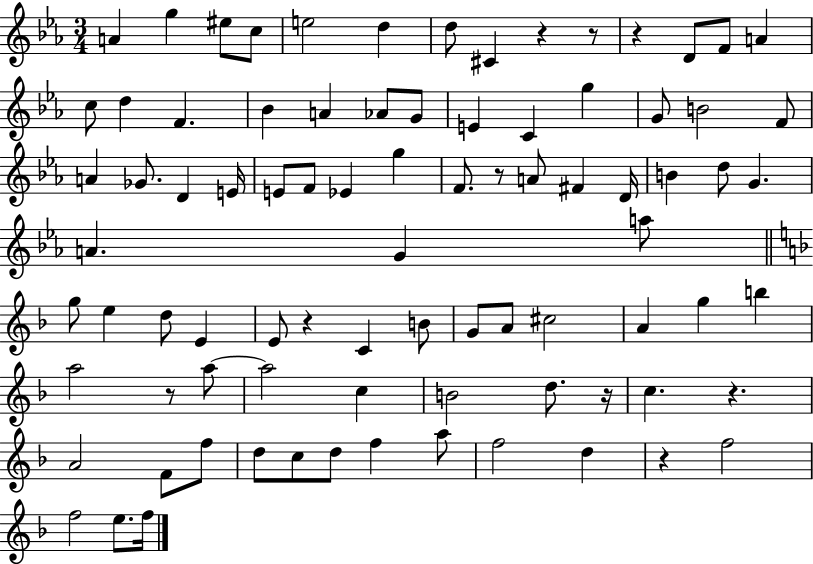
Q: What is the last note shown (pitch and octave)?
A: F5